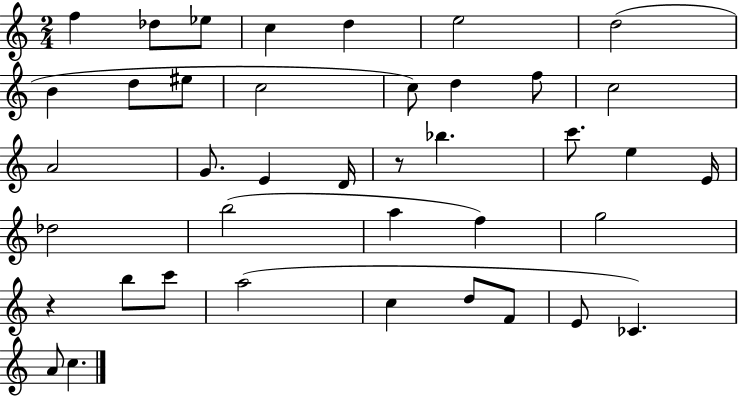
{
  \clef treble
  \numericTimeSignature
  \time 2/4
  \key c \major
  f''4 des''8 ees''8 | c''4 d''4 | e''2 | d''2( | \break b'4 d''8 eis''8 | c''2 | c''8) d''4 f''8 | c''2 | \break a'2 | g'8. e'4 d'16 | r8 bes''4. | c'''8. e''4 e'16 | \break des''2 | b''2( | a''4 f''4) | g''2 | \break r4 b''8 c'''8 | a''2( | c''4 d''8 f'8 | e'8 ces'4.) | \break a'8 c''4. | \bar "|."
}